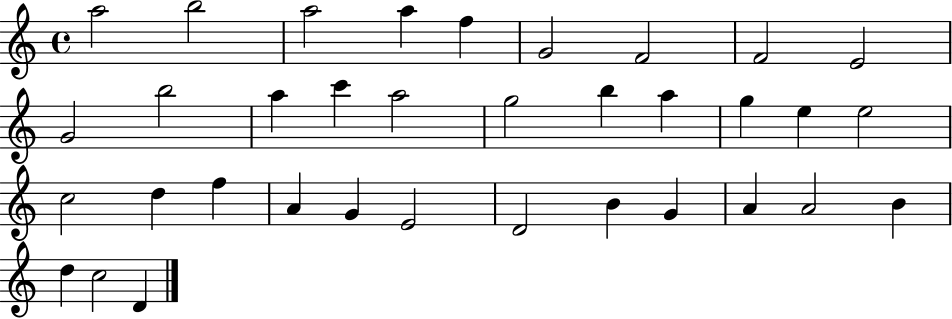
X:1
T:
M:C
L:1/8
K:C
a4 b4 | a4 a2 f2 | G4 F4 | F4 E4 |
G4 b4 | a2 c'2 a4 | g4 b2 a2 | g2 e2 e4 |
c4 d2 f2 | A2 G2 E4 | D4 B2 G2 | A2 A4 B2 |
d2 c4 D2 |]